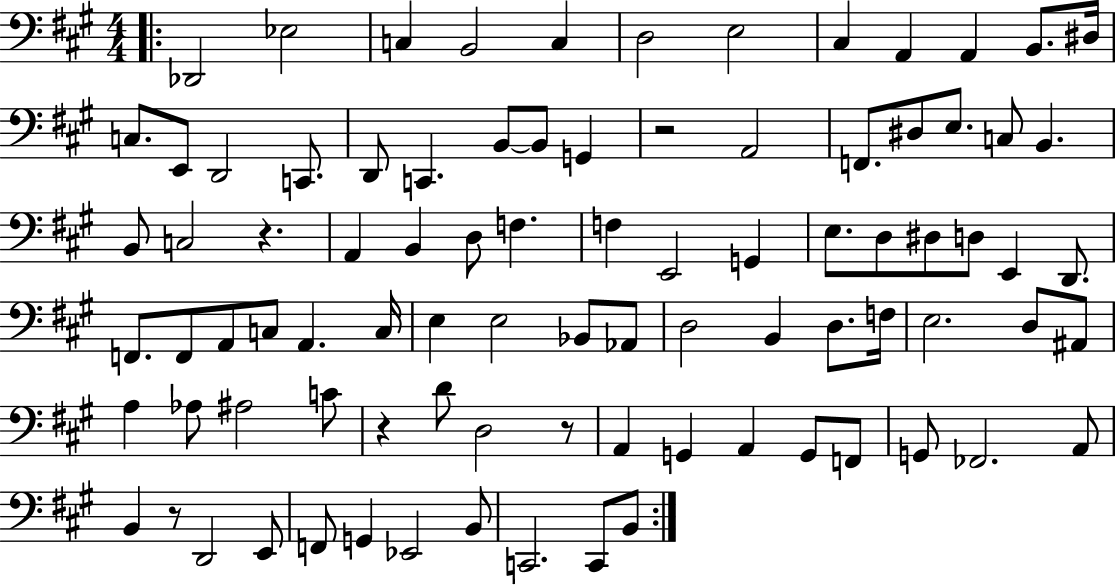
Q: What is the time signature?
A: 4/4